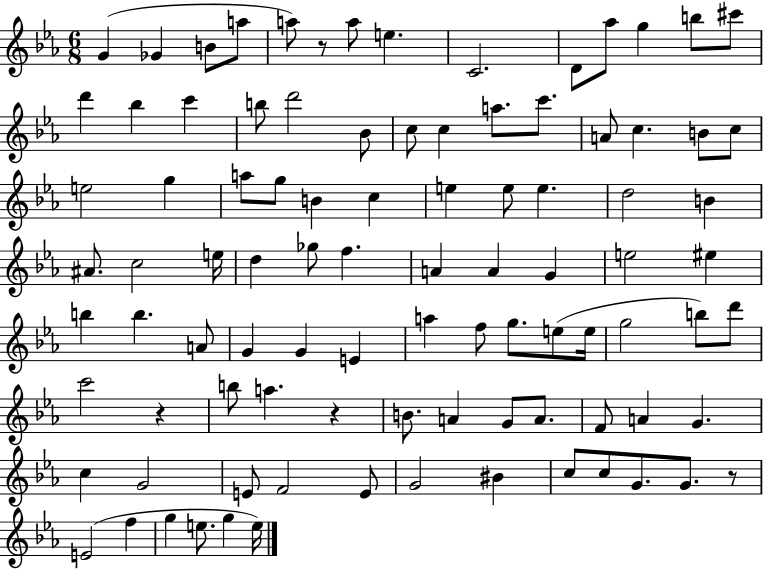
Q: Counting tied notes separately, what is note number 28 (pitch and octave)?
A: E5